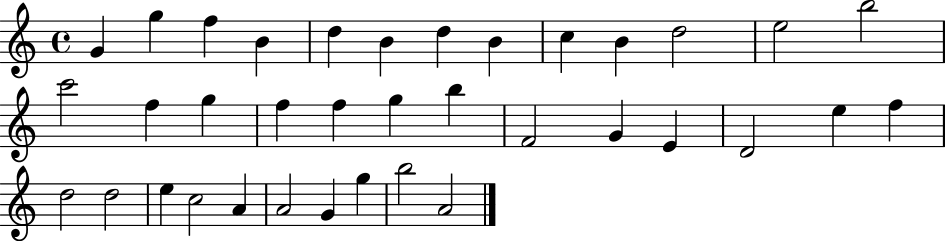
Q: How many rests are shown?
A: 0